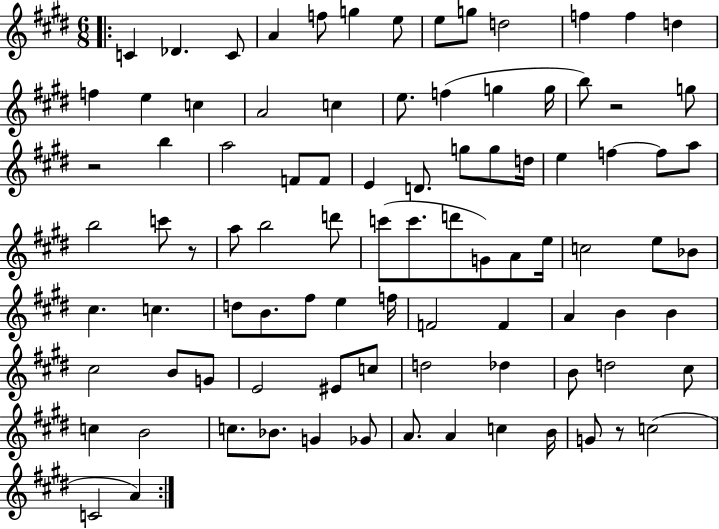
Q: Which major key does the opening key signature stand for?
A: E major